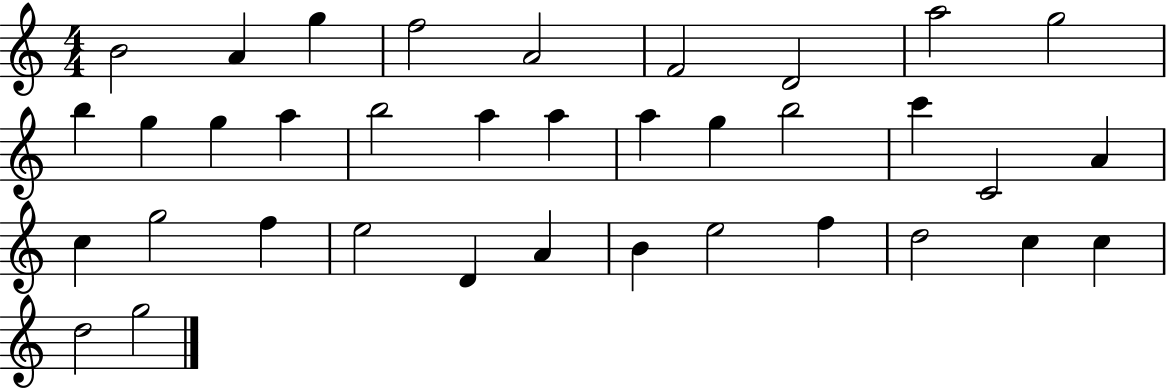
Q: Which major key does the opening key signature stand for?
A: C major